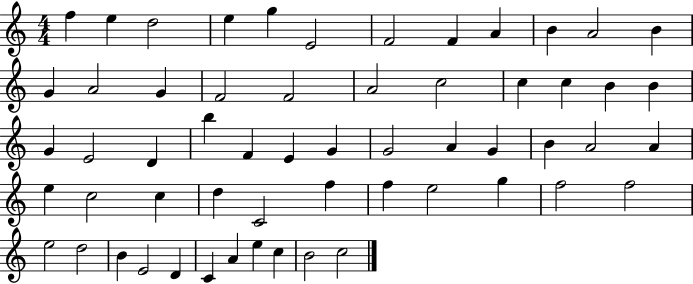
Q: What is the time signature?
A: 4/4